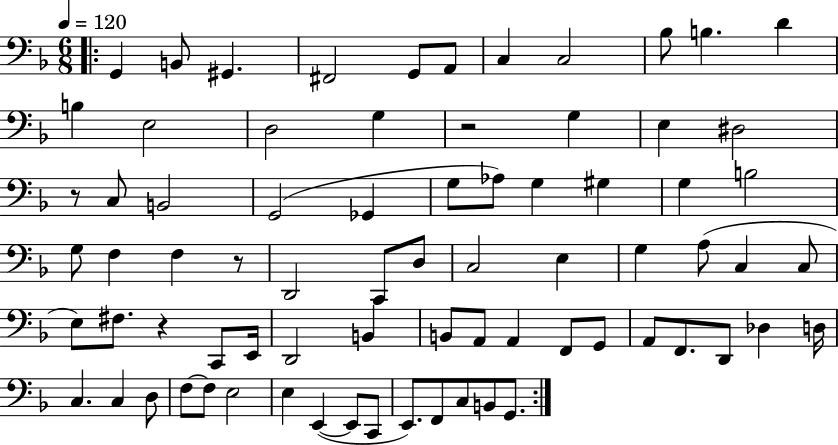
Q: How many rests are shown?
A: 4